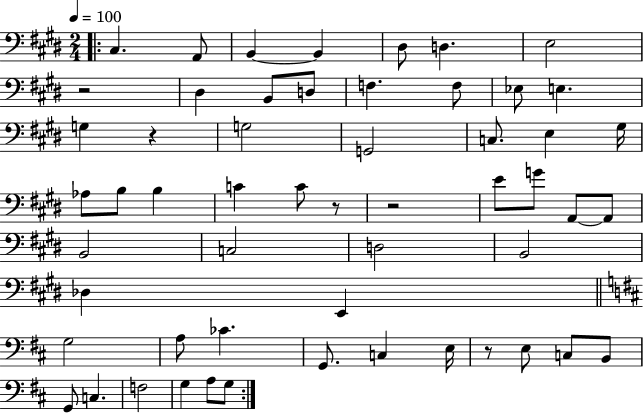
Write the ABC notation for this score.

X:1
T:
M:2/4
L:1/8
Q:1/4=100
K:E clef=bass
|: C,3 A,, | B,,2- B,,2 | D, =D,3 | E,4 |
z4 | D,2 B,, =D, | =F,3 =F, | _E, =E,3 |
=G,2 z2 | =G,4 | =G,,4 | =C,3/2 E,2 G,/2 |
_A, B, B,2 | =C2 =C z | z4 | E =G A,,- A,, |
B,,4 | =C,4 | =D,4 | B,,4 |
_D,2 E,,2 ||
K:D clef=bass
G,4 | A, _C3 | G,,3/2 =C,2 E,/2 | z E, =C, B,, |
G,, =C,3 | =F,4 | G,2 A, G, :|